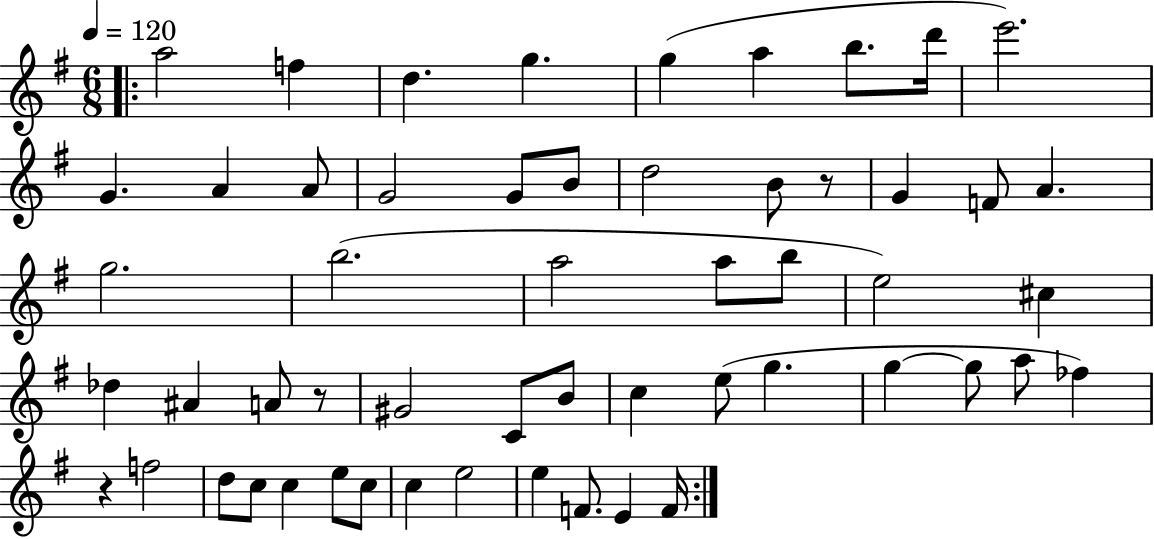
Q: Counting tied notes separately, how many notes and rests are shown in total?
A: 55